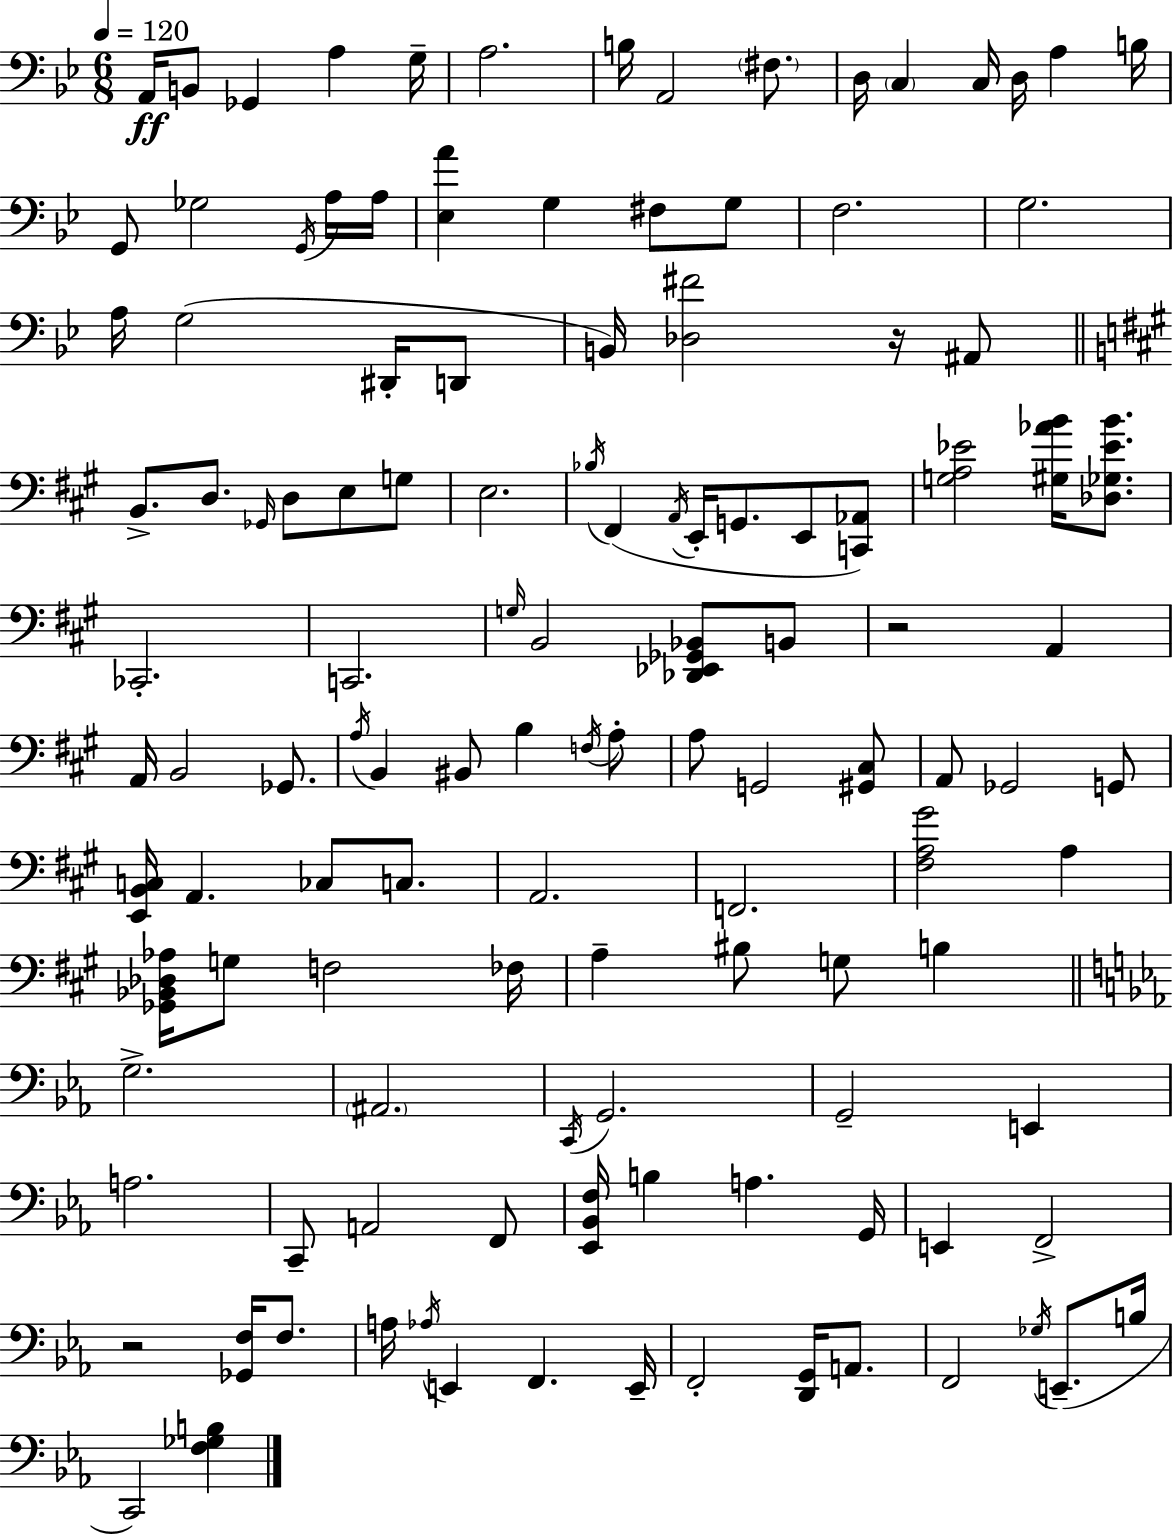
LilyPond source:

{
  \clef bass
  \numericTimeSignature
  \time 6/8
  \key g \minor
  \tempo 4 = 120
  a,16\ff b,8 ges,4 a4 g16-- | a2. | b16 a,2 \parenthesize fis8. | d16 \parenthesize c4 c16 d16 a4 b16 | \break g,8 ges2 \acciaccatura { g,16 } a16 a16 | <ees a'>4 g4 fis8 g8 | f2. | g2. | \break a16 g2( dis,16-. d,8 | b,16) <des fis'>2 r16 ais,8 | \bar "||" \break \key a \major b,8.-> d8. \grace { ges,16 } d8 e8 g8 | e2. | \acciaccatura { bes16 } fis,4( \acciaccatura { a,16 } e,16-. g,8. e,8 <c, aes,>8) | <g a ees'>2 <gis aes' b'>16 <des ges ees' b'>8. | \break ces,2.-. | c,2. | \grace { g16 } b,2 <des, ees, ges, bes,>8 b,8 | r2 a,4 | \break a,16 b,2 ges,8. | \acciaccatura { a16 } b,4 bis,8 b4 \acciaccatura { f16 } a8-. | a8 g,2 <gis, cis>8 | a,8 ges,2 g,8 | \break <e, b, c>16 a,4. ces8 c8. | a,2. | f,2. | <fis a gis'>2 a4 | \break <ges, bes, des aes>16 g8 f2 fes16 | a4-- bis8 g8 b4 | \bar "||" \break \key ees \major g2.-> | \parenthesize ais,2. | \acciaccatura { c,16 } g,2. | g,2-- e,4 | \break a2. | c,8-- a,2 f,8 | <ees, bes, f>16 b4 a4. g,16 | e,4 f,2-> | \break r2 <ges, f>16 f8. | a16 \acciaccatura { aes16 } e,4 f,4. e,16-- | f,2-. <d, g,>16 a,8. | f,2 \acciaccatura { ges16 }( e,8.-- b16 | \break c,2) <f ges b>4 | \bar "|."
}